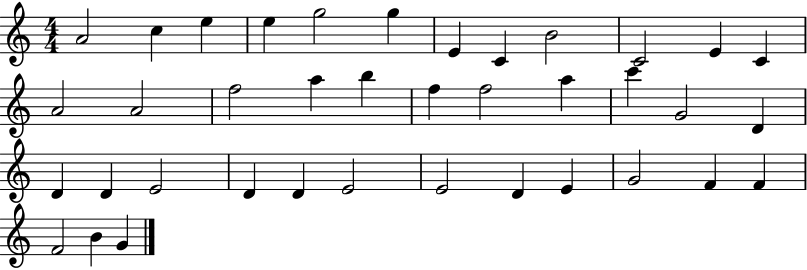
A4/h C5/q E5/q E5/q G5/h G5/q E4/q C4/q B4/h C4/h E4/q C4/q A4/h A4/h F5/h A5/q B5/q F5/q F5/h A5/q C6/q G4/h D4/q D4/q D4/q E4/h D4/q D4/q E4/h E4/h D4/q E4/q G4/h F4/q F4/q F4/h B4/q G4/q